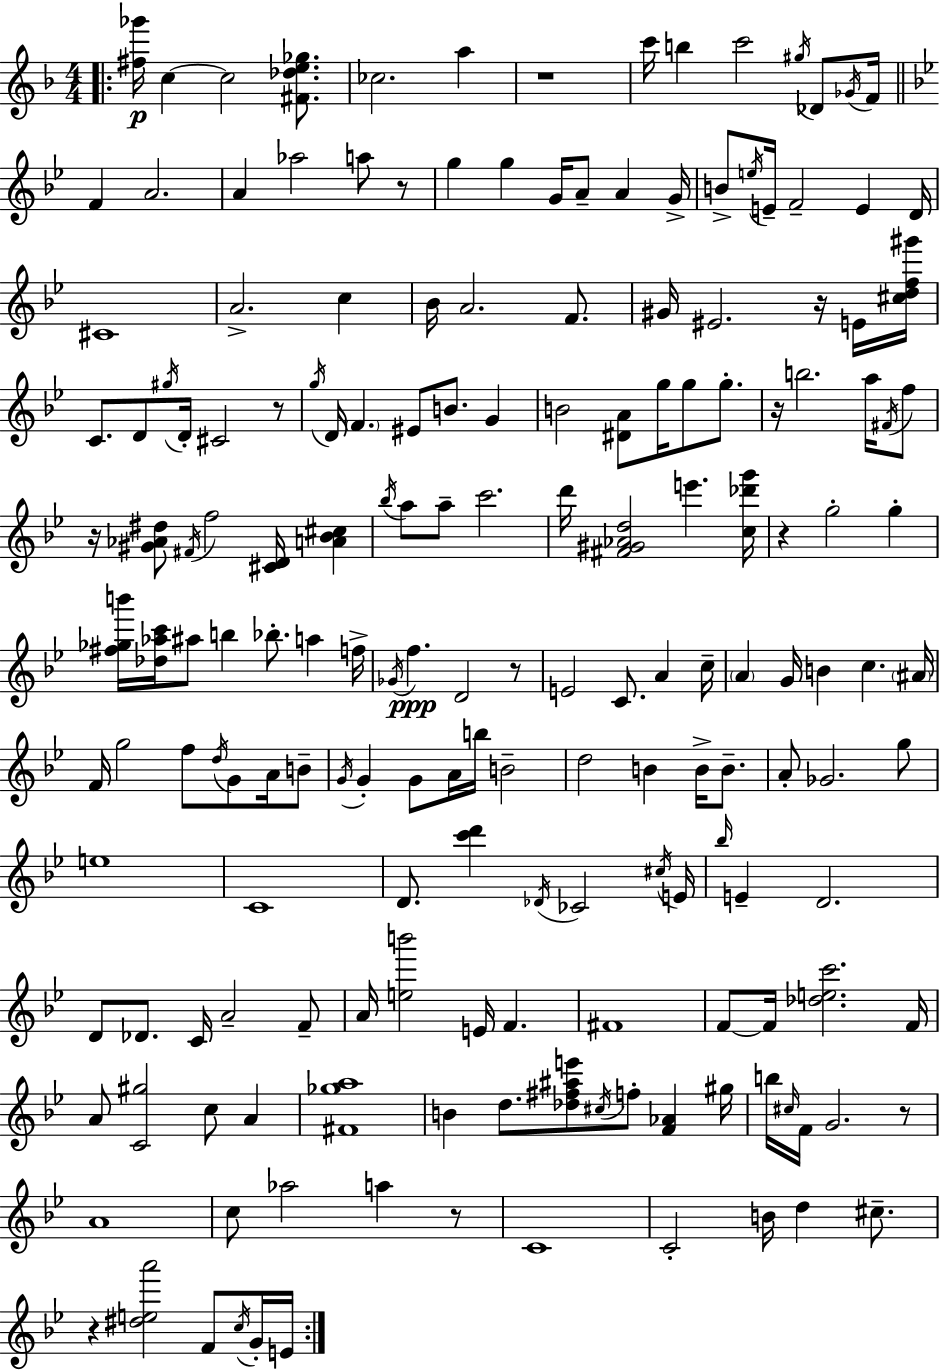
[F#5,Gb6]/s C5/q C5/h [F#4,Db5,E5,Gb5]/e. Cb5/h. A5/q R/w C6/s B5/q C6/h {G#5/s} Db4/e {Gb4/s} F4/s F4/q A4/h. A4/q Ab5/h A5/e R/e G5/q G5/q G4/s A4/e A4/q G4/s B4/e {E5/s} E4/s F4/h E4/q D4/s C#4/w A4/h. C5/q Bb4/s A4/h. F4/e. G#4/s E#4/h. R/s E4/s [C#5,D5,F5,G#6]/s C4/e. D4/e {G#5/s} D4/s C#4/h R/e {G5/s} D4/s F4/q. E#4/e B4/e. G4/q B4/h [D#4,A4]/e G5/s G5/e G5/e. R/s B5/h. A5/s {F#4/s} F5/e R/s [G#4,Ab4,D#5]/e {F#4/s} F5/h [C#4,D4]/s [A4,Bb4,C#5]/q {Bb5/s} A5/e A5/e C6/h. D6/s [F#4,G#4,Ab4,D5]/h E6/q. [C5,Db6,G6]/s R/q G5/h G5/q [F#5,Gb5,B6]/s [Db5,Ab5,C6]/s A#5/e B5/q Bb5/e. A5/q F5/s {Gb4/s} F5/q. D4/h R/e E4/h C4/e. A4/q C5/s A4/q G4/s B4/q C5/q. A#4/s F4/s G5/h F5/e {D5/s} G4/e A4/s B4/e {G4/s} G4/q G4/e A4/s B5/s B4/h D5/h B4/q B4/s B4/e. A4/e Gb4/h. G5/e E5/w C4/w D4/e. [C6,D6]/q {Db4/s} Cb4/h {C#5/s} E4/s {Bb5/s} E4/q D4/h. D4/e Db4/e. C4/s A4/h F4/e A4/s [E5,B6]/h E4/s F4/q. F#4/w F4/e F4/s [Db5,E5,C6]/h. F4/s A4/e [C4,G#5]/h C5/e A4/q [F#4,Gb5,A5]/w B4/q D5/e. [Db5,F#5,A#5,E6]/e {C#5/s} F5/e [F4,Ab4]/q G#5/s B5/s {C#5/s} F4/s G4/h. R/e A4/w C5/e Ab5/h A5/q R/e C4/w C4/h B4/s D5/q C#5/e. R/q [D#5,E5,A6]/h F4/e {C5/s} G4/s E4/s